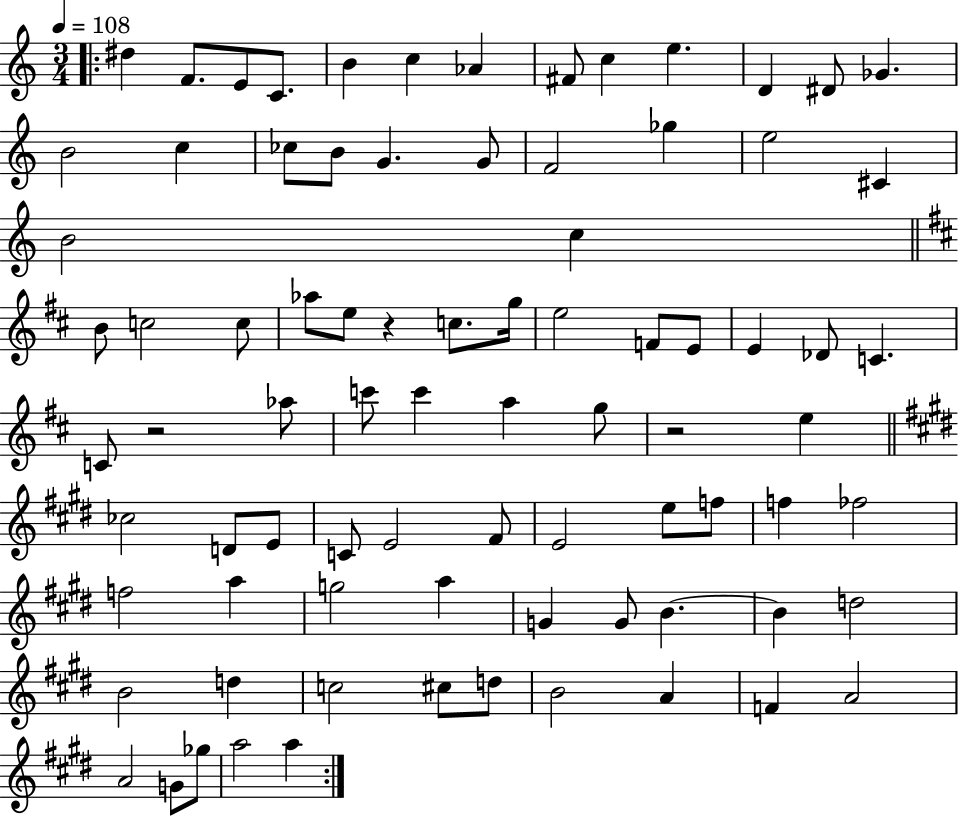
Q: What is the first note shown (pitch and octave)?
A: D#5